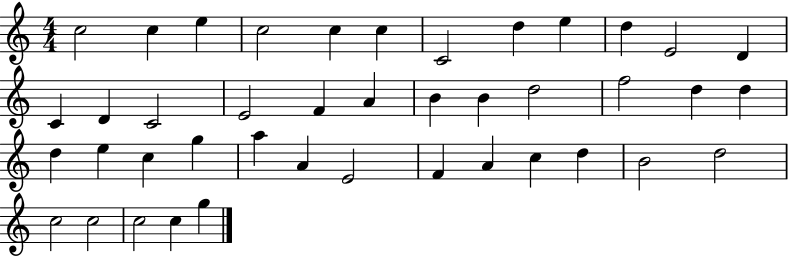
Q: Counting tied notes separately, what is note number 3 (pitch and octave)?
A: E5